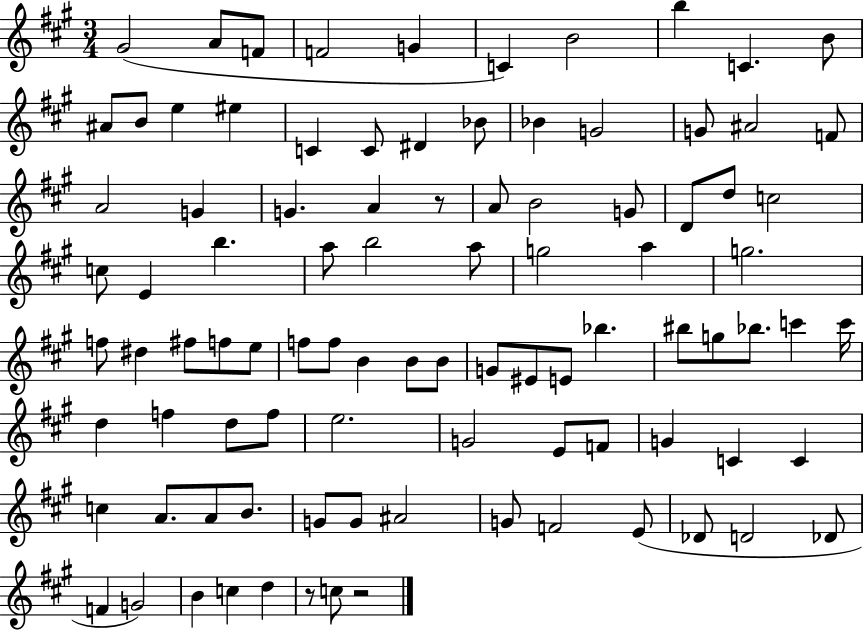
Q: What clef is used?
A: treble